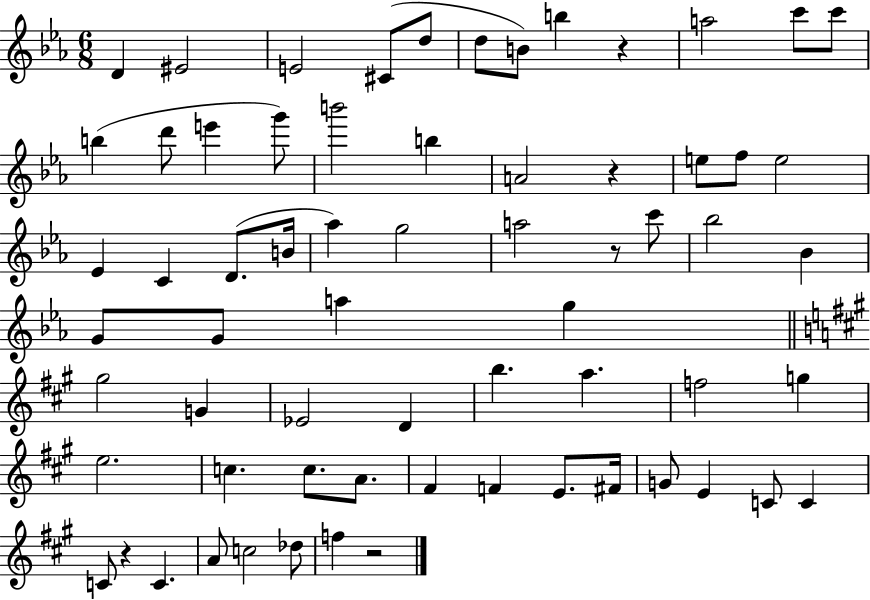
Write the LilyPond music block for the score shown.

{
  \clef treble
  \numericTimeSignature
  \time 6/8
  \key ees \major
  d'4 eis'2 | e'2 cis'8( d''8 | d''8 b'8) b''4 r4 | a''2 c'''8 c'''8 | \break b''4( d'''8 e'''4 g'''8) | b'''2 b''4 | a'2 r4 | e''8 f''8 e''2 | \break ees'4 c'4 d'8.( b'16 | aes''4) g''2 | a''2 r8 c'''8 | bes''2 bes'4 | \break g'8 g'8 a''4 g''4 | \bar "||" \break \key a \major gis''2 g'4 | ees'2 d'4 | b''4. a''4. | f''2 g''4 | \break e''2. | c''4. c''8. a'8. | fis'4 f'4 e'8. fis'16 | g'8 e'4 c'8 c'4 | \break c'8 r4 c'4. | a'8 c''2 des''8 | f''4 r2 | \bar "|."
}